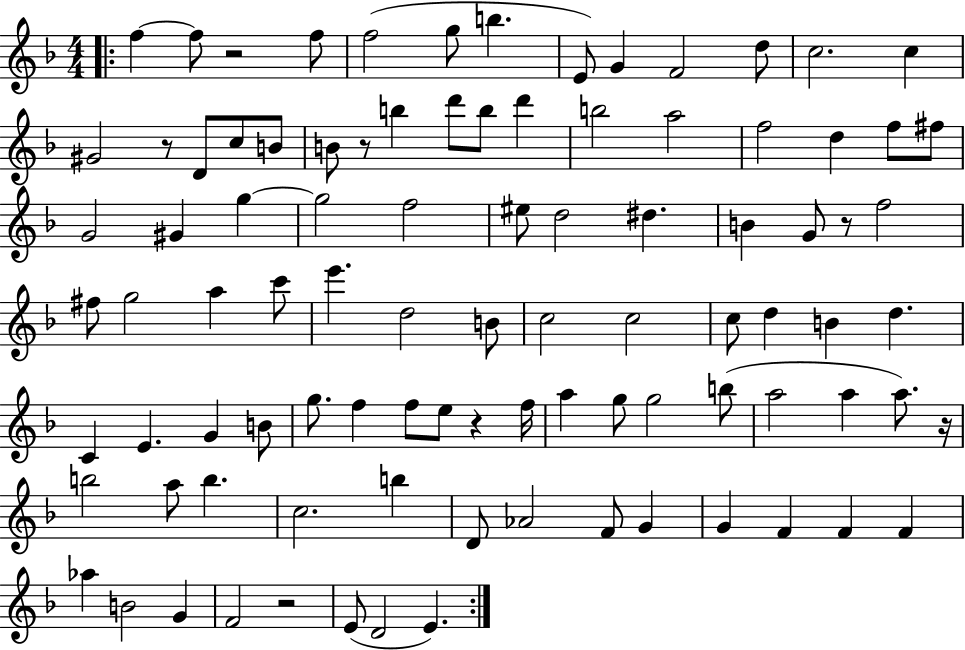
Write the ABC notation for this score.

X:1
T:
M:4/4
L:1/8
K:F
|: f2- f z4 f | (f4 g =b3 | E) G2 F4 d | c6 c2 |
^G4 z D c =B | =B z =b2 d' =b d'2 | =b4 a4 | f4 d2 f ^f |
G4 ^G2 =g2- | g4 f4 | ^e d4 ^d3 | =B2 G z f4 |
^f g4 a2 c' | e'3 d4 =B | c4 c4 | c d2 =B2 d3 |
C2 E3 G2 =B | g3/2 f2 f e z2 f/2 | a2 g g4 (=b | a4 a2 a3/2) z/2 |
=b4 a =b3 | c6 =b2 | D _A4 F G2 | G2 F2 F2 F2 |
_a2 =B4 G2 | F4 z4 | (E D4 E3) :|